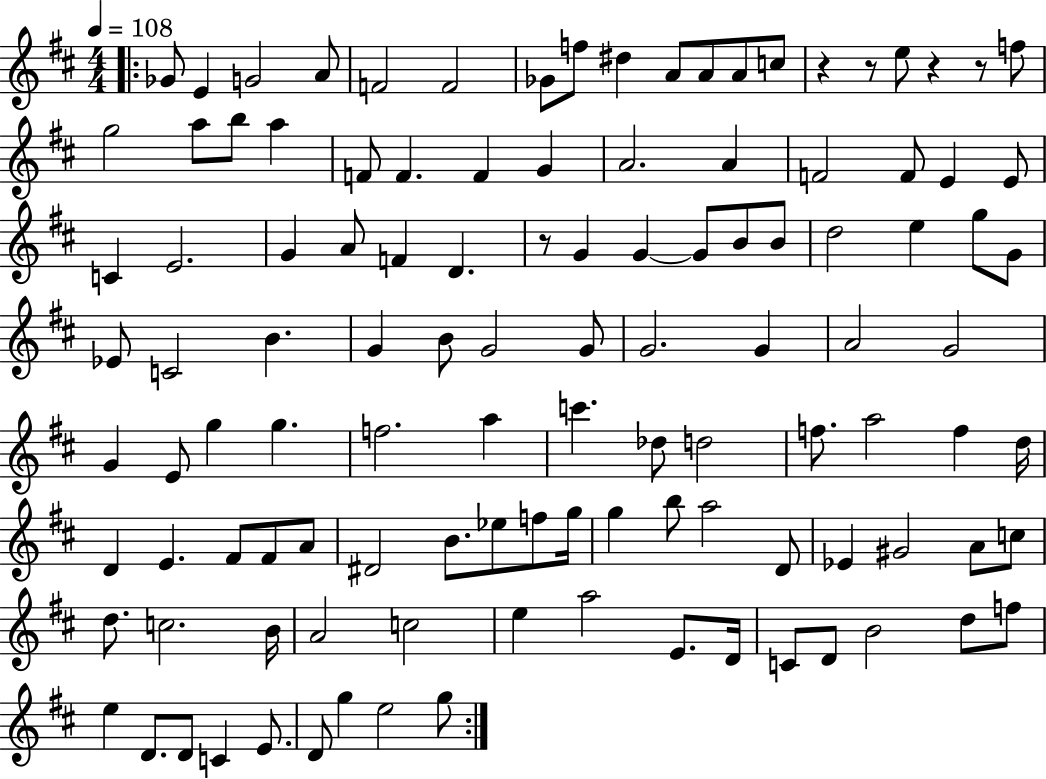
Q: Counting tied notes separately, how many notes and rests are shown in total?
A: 114